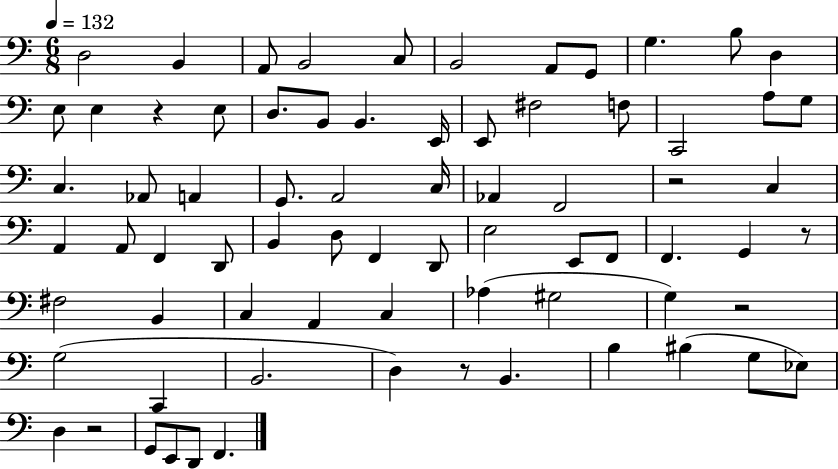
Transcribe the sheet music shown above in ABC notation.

X:1
T:
M:6/8
L:1/8
Q:1/4=132
K:C clef=bass
D,4 B,,2 | A,, B,,4 C, | B,,4 A,, G,, | G,3 B, D,2 |
E, E,2 z2 E, | D,3/2 B,, B,,3 E,,/2 | E,, ^F,4 =F, | C,,4 A, G, |
C,3 _A,, =A,,2 | G,,3/2 A,,4 C,/2 | _A,,2 F,,4 | z4 C,2 |
A,,2 A,, F,,2 D,, | B,,2 D, F,,2 D,, | E,4 E,, F,, | F,,3 G,,2 z |
^F,4 B,,2 | C,2 A,,2 C,2 | (_A,2 ^G,4 | G,2) z4 |
(G,4 C,,2 | B,,6 | D,2) z B,,3 | B,2 (^B,2 G, _E,) |
D,2 z4 | G,, E,, D,, F,,3 |]